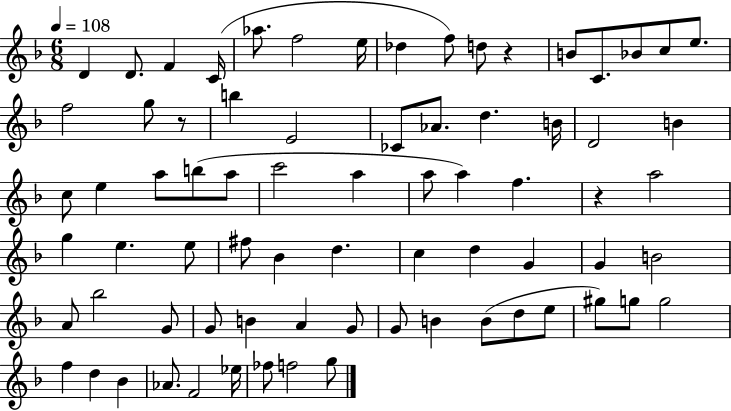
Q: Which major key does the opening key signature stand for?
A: F major